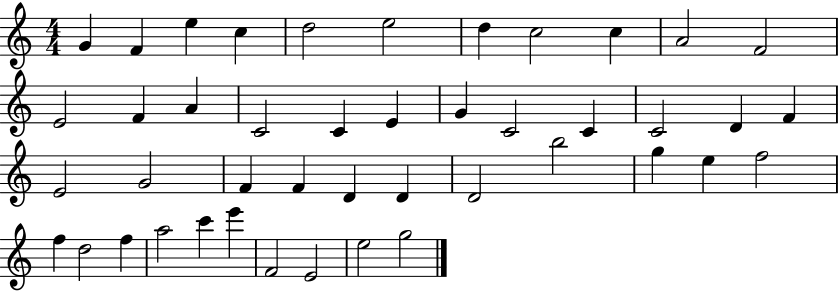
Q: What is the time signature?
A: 4/4